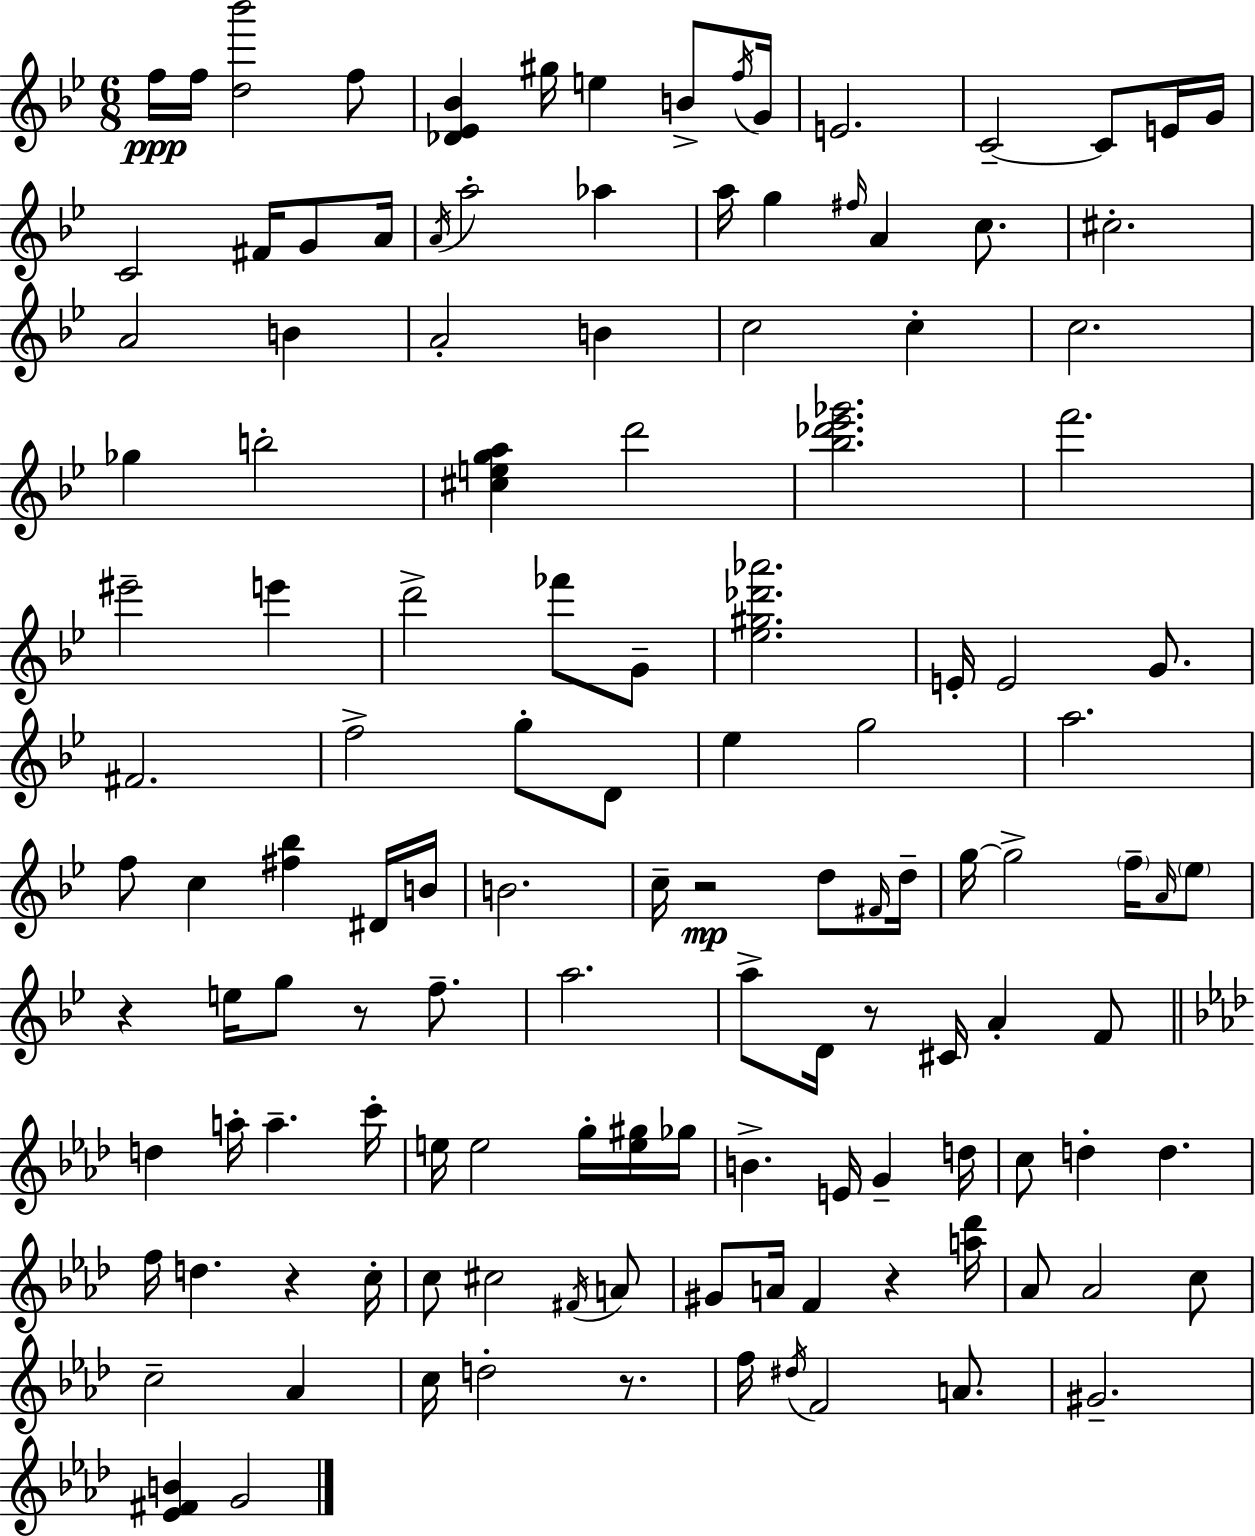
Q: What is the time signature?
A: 6/8